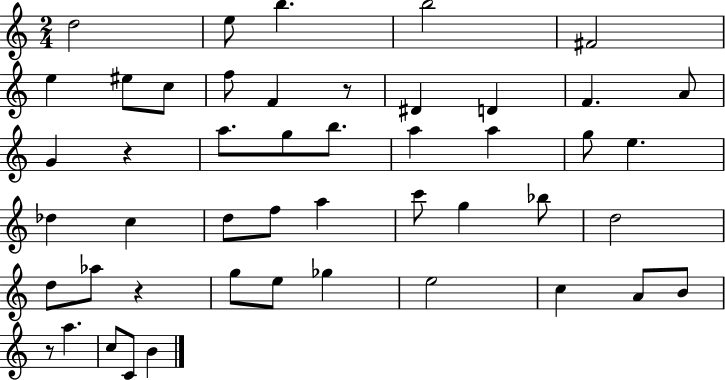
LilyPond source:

{
  \clef treble
  \numericTimeSignature
  \time 2/4
  \key c \major
  d''2 | e''8 b''4. | b''2 | fis'2 | \break e''4 eis''8 c''8 | f''8 f'4 r8 | dis'4 d'4 | f'4. a'8 | \break g'4 r4 | a''8. g''8 b''8. | a''4 a''4 | g''8 e''4. | \break des''4 c''4 | d''8 f''8 a''4 | c'''8 g''4 bes''8 | d''2 | \break d''8 aes''8 r4 | g''8 e''8 ges''4 | e''2 | c''4 a'8 b'8 | \break r8 a''4. | c''8 c'8 b'4 | \bar "|."
}